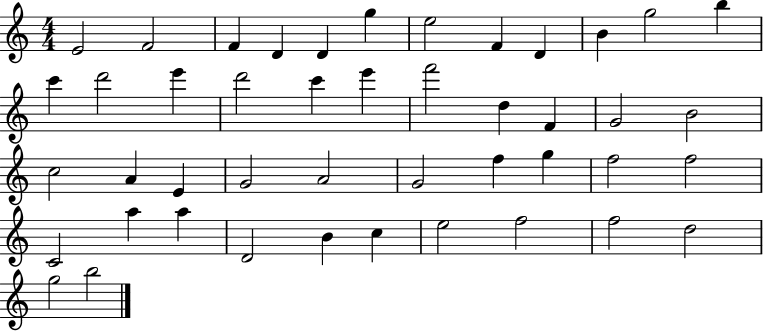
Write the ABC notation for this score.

X:1
T:
M:4/4
L:1/8
K:C
E4 F4 | F2 D2 D2 g2 | e4 F2 D2 | B2 g4 b2 |
c'2 d'4 e'2 | d'4 c'2 e'2 | f'4 d2 F2 | G4 B4 |
c4 A2 E2 | G4 A4 | G4 f2 g2 | f4 f4 |
C4 a2 a2 | D4 B2 c2 | e4 f4 | f4 d4 |
g4 b4 |]